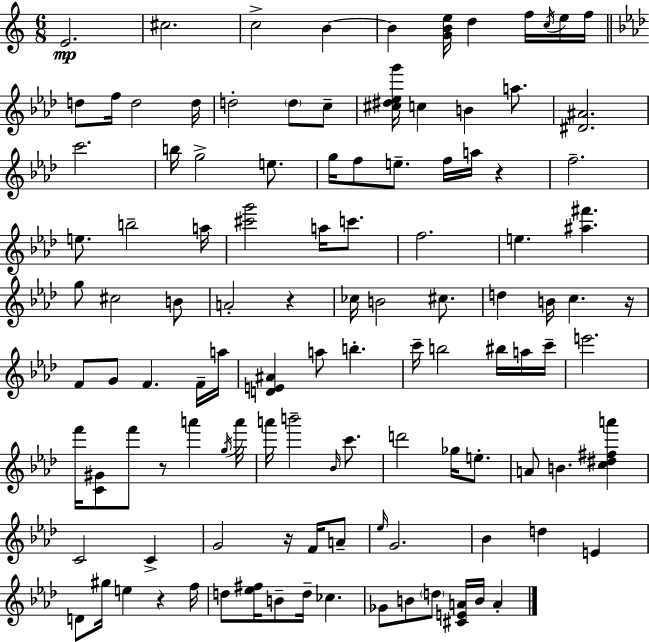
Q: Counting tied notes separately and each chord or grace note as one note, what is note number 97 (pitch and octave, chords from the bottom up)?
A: D5